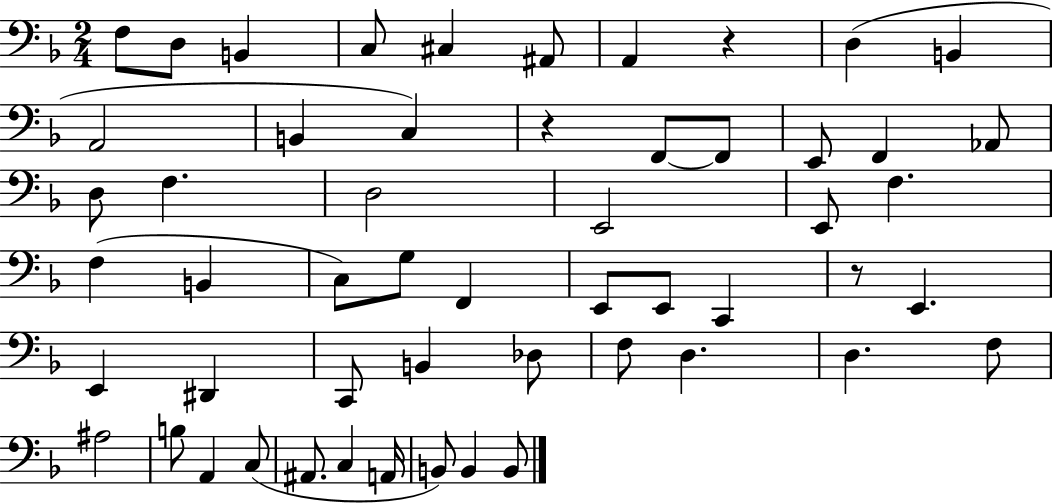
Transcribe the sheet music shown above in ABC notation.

X:1
T:
M:2/4
L:1/8
K:F clef=bass
F, D, =B,,2 | C, ^C,2 ^A,, | A,,2 z2 | (D,2 =B,,2 |
A,,4 | =B,,2 C,2) | z2 F,,- F,, | E,, F,,2 _A,, |
D, F,3 | D,4 | E,,4 | E,, F,3 |
(F,2 =B,,2 | C,) G, F,,2 | E,, E,, C,,2 | z E,,3 |
E,,2 ^D,,2 | C,, =B,,2 _D, | F, D,3 | D,3 F, |
^A,4 | =B, A,,2 (C, | ^A,,3/2 C,2 =A,,/2 | =B,,) =B,,2 =B,, |]